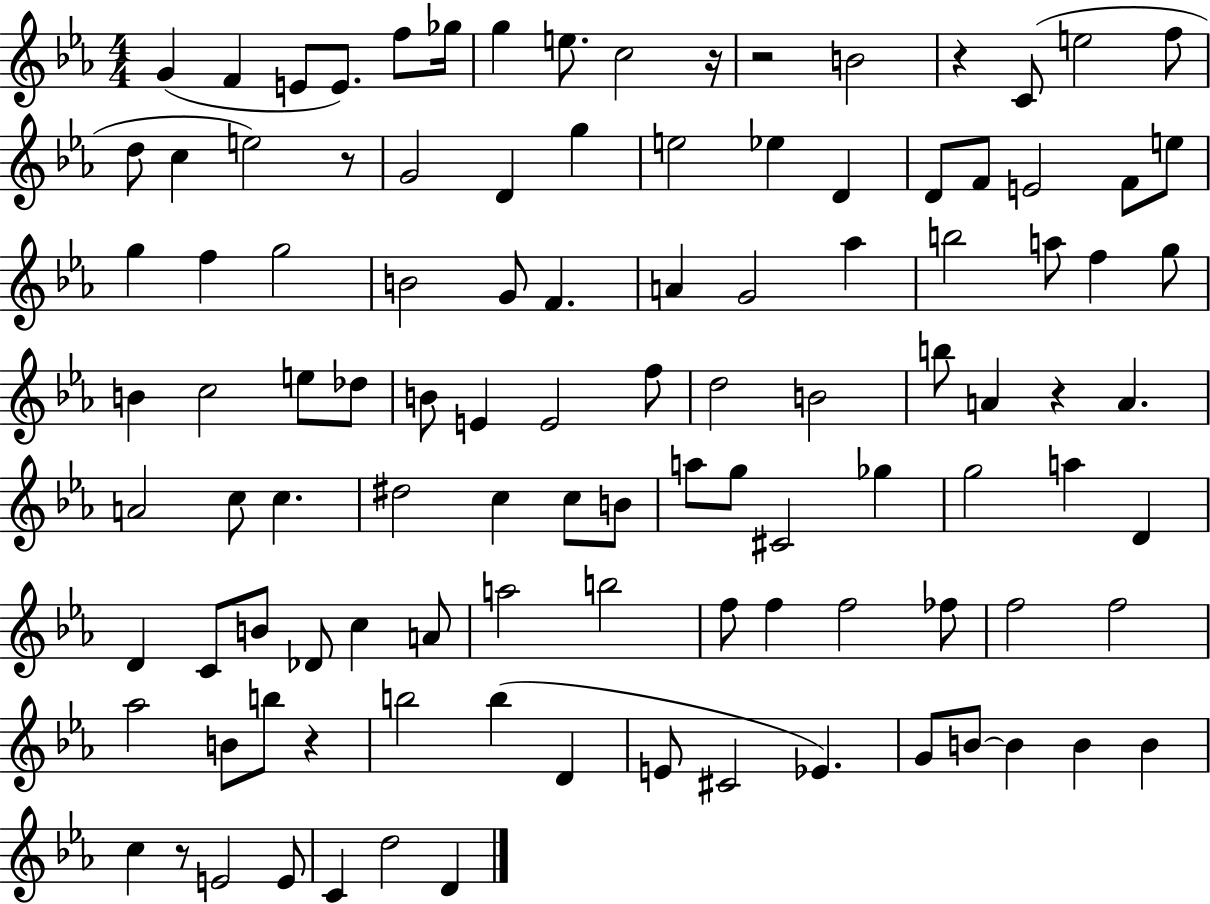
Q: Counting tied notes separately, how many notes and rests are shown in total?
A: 108